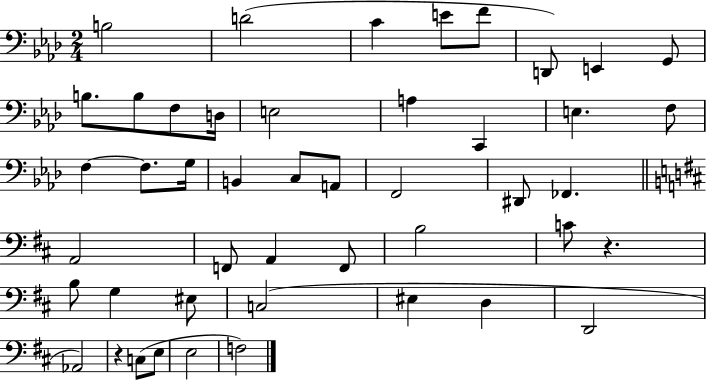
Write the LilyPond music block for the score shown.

{
  \clef bass
  \numericTimeSignature
  \time 2/4
  \key aes \major
  b2 | d'2( | c'4 e'8 f'8 | d,8) e,4 g,8 | \break b8. b8 f8 d16 | e2 | a4 c,4 | e4. f8 | \break f4~ f8. g16 | b,4 c8 a,8 | f,2 | dis,8 fes,4. | \break \bar "||" \break \key d \major a,2 | f,8 a,4 f,8 | b2 | c'8 r4. | \break b8 g4 eis8 | c2( | eis4 d4 | d,2 | \break aes,2) | r4 c8( e8 | e2 | f2) | \break \bar "|."
}